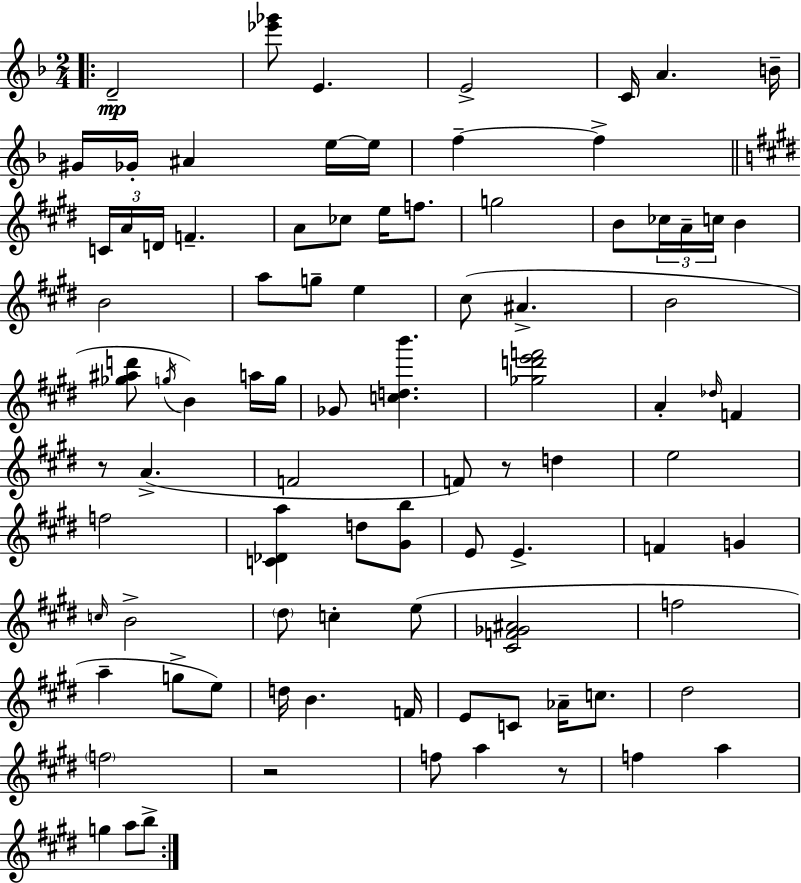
{
  \clef treble
  \numericTimeSignature
  \time 2/4
  \key d \minor
  \repeat volta 2 { \bar ".|:" d'2--\mp | <ees''' ges'''>8 e'4. | e'2-> | c'16 a'4. b'16-- | \break gis'16 ges'16-. ais'4 e''16~ e''16 | f''4--~ f''4-> | \bar "||" \break \key e \major \tuplet 3/2 { c'16 a'16 d'16 } f'4.-- | a'8 ces''8 e''16 f''8. | g''2 | b'8 \tuplet 3/2 { ces''16 a'16-- c''16 } b'4 | \break b'2 | a''8 g''8-- e''4 | cis''8( ais'4.-> | b'2 | \break <ges'' ais'' d'''>8 \acciaccatura { g''16 }) b'4 a''16 g''16 | ges'8 <c'' d'' b'''>4. | <ges'' d''' e''' f'''>2 | a'4-. \grace { des''16 } f'4 | \break r8 a'4.->( | f'2 | f'8) r8 d''4 | e''2 | \break f''2 | <c' des' a''>4 d''8 <gis' b''>8 | e'8 e'4.-> | f'4 g'4 | \break \grace { c''16 } b'2-> | \parenthesize dis''8 c''4-. e''8( | <cis' f' ges' ais'>2 | f''2 | \break a''4-- g''8-> e''8) | d''16 b'4. f'16 | e'8 c'8 aes'16-- c''8. | dis''2 | \break \parenthesize f''2 | r2 | f''8 a''4 r8 | f''4 a''4 | \break g''4 a''8 b''8-> | }
}